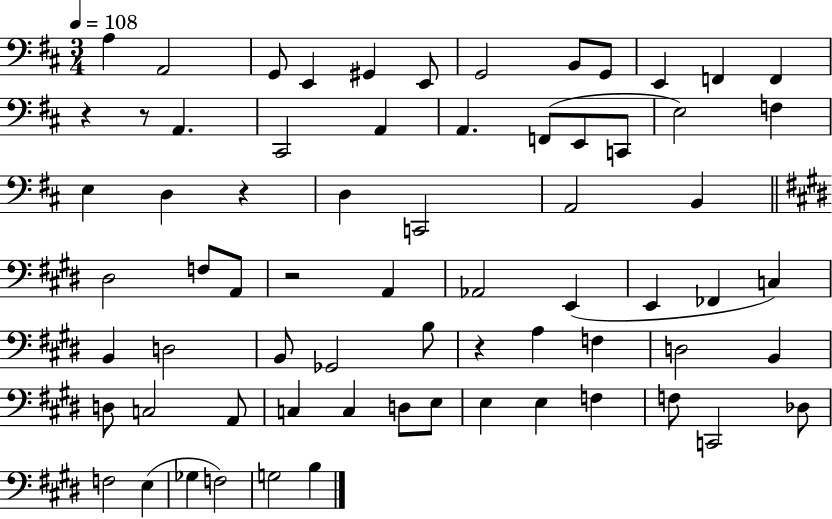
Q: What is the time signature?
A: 3/4